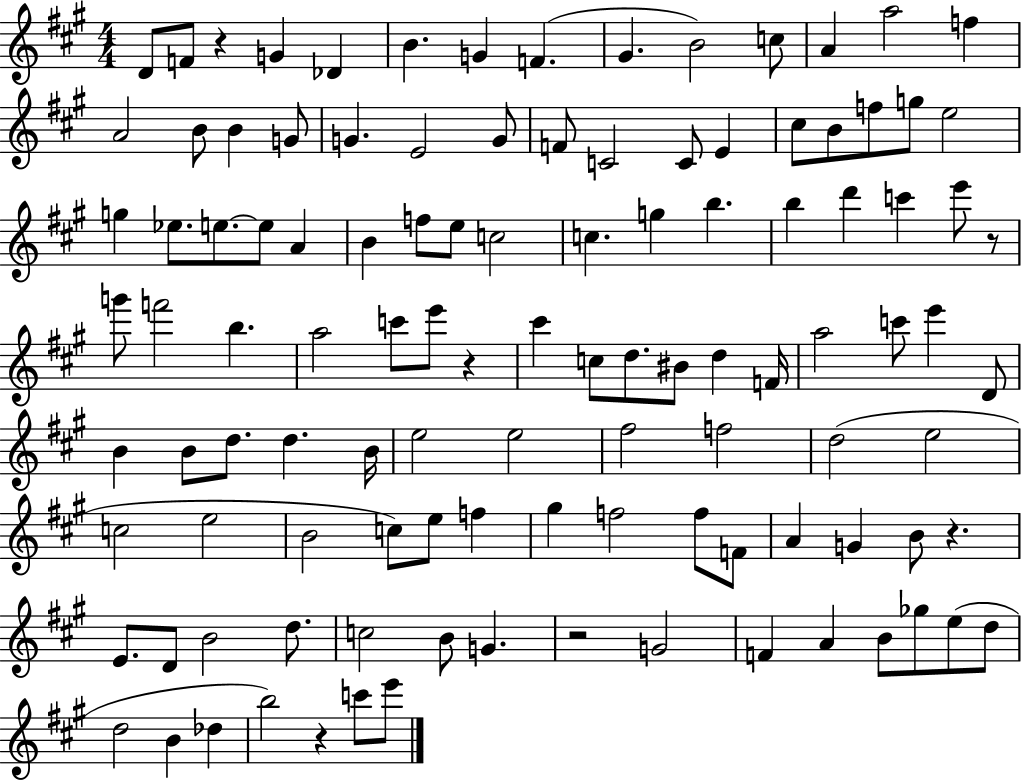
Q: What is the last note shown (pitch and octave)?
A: E6